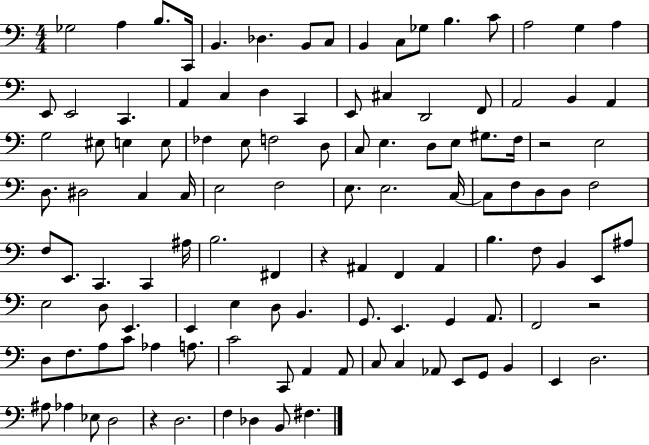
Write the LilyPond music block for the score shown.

{
  \clef bass
  \numericTimeSignature
  \time 4/4
  \key c \major
  ges2 a4 b8. c,16 | b,4. des4. b,8 c8 | b,4 c8 ges8 b4. c'8 | a2 g4 a4 | \break e,8 e,2 c,4. | a,4 c4 d4 c,4 | e,8 cis4 d,2 f,8 | a,2 b,4 a,4 | \break g2 eis8 e4 e8 | fes4 e8 f2 d8 | c8 e4. d8 e8 gis8. f16 | r2 e2 | \break d8. dis2 c4 c16 | e2 f2 | e8. e2. c16~ | c8 f8 d8 d8 f2 | \break f8 e,8. c,4. c,4 ais16 | b2. fis,4 | r4 ais,4 f,4 ais,4 | b4. f8 b,4 e,8 ais8 | \break e2 d8 e,4. | e,4 e4 d8 b,4. | g,8. e,4. g,4 a,8. | f,2 r2 | \break d8 f8. a8 c'8 aes4 a8. | c'2 c,8 a,4 a,8 | c8 c4 aes,8 e,8 g,8 b,4 | e,4 d2. | \break ais8 aes4 ees8 d2 | r4 d2. | f4 des4 b,8 fis4. | \bar "|."
}